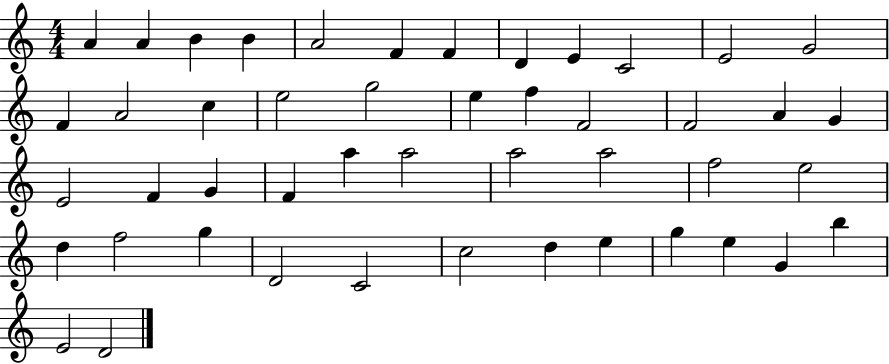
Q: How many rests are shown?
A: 0